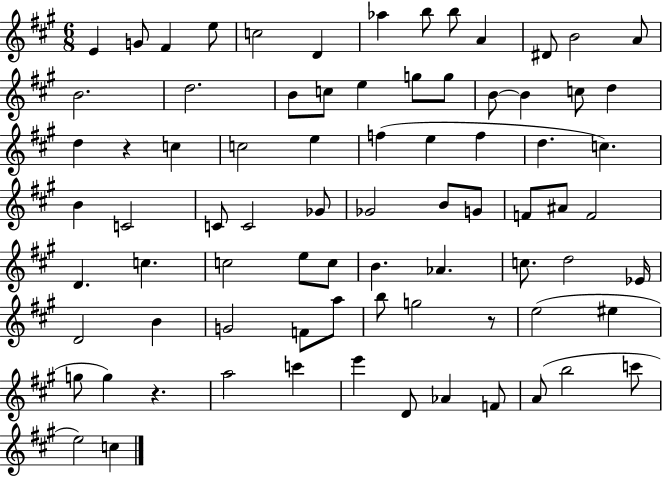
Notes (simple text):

E4/q G4/e F#4/q E5/e C5/h D4/q Ab5/q B5/e B5/e A4/q D#4/e B4/h A4/e B4/h. D5/h. B4/e C5/e E5/q G5/e G5/e B4/e B4/q C5/e D5/q D5/q R/q C5/q C5/h E5/q F5/q E5/q F5/q D5/q. C5/q. B4/q C4/h C4/e C4/h Gb4/e Gb4/h B4/e G4/e F4/e A#4/e F4/h D4/q. C5/q. C5/h E5/e C5/e B4/q. Ab4/q. C5/e. D5/h Eb4/s D4/h B4/q G4/h F4/e A5/e B5/e G5/h R/e E5/h E#5/q G5/e G5/q R/q. A5/h C6/q E6/q D4/e Ab4/q F4/e A4/e B5/h C6/e E5/h C5/q